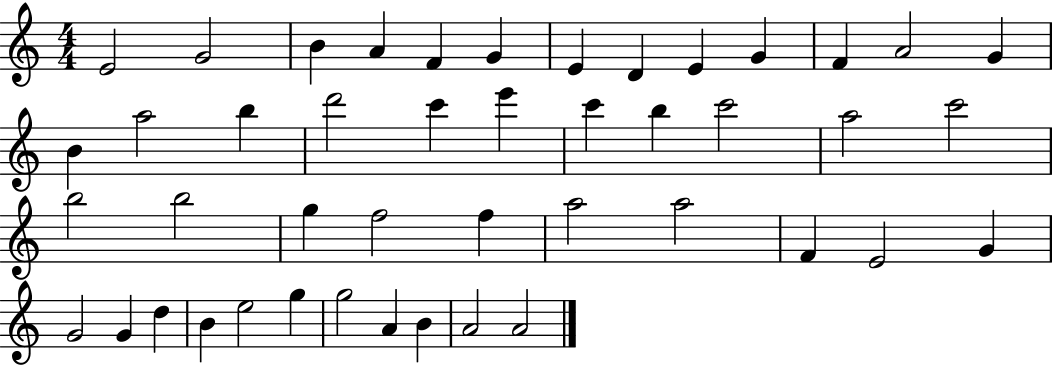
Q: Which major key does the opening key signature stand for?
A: C major